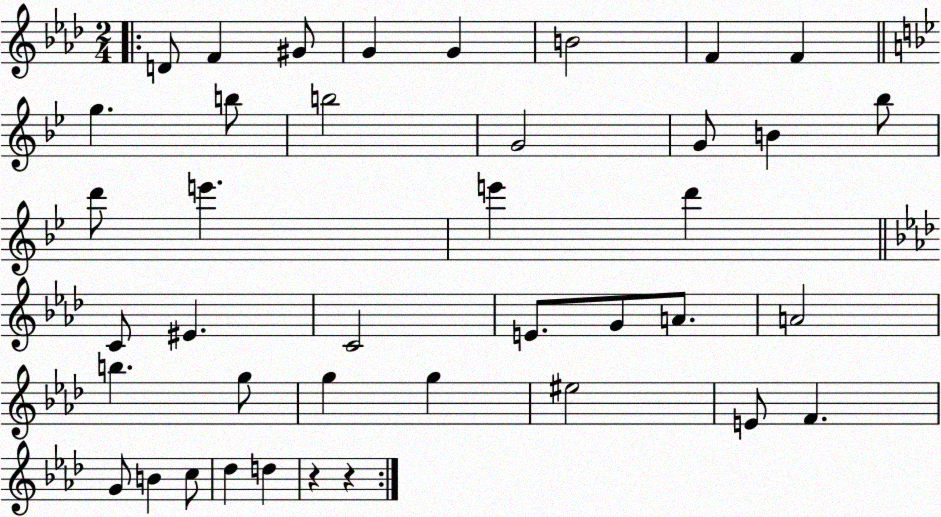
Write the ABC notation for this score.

X:1
T:
M:2/4
L:1/8
K:Ab
|: =D F2 ^G | G2 G2 | =B4 | F2 F2 ||
K:Gm
g3 =b | =b4 | G4 | G =B2 _b |
d' =e'3 | =e'2 d'2 ||
K:Ab
C ^E3 | C4 | =E3/2 G =A3/2 | =A4 |
=b3 g | g2 g2 | ^e4 | =E F3 |
G =B2 c | d2 =d2 | z2 z2 :|